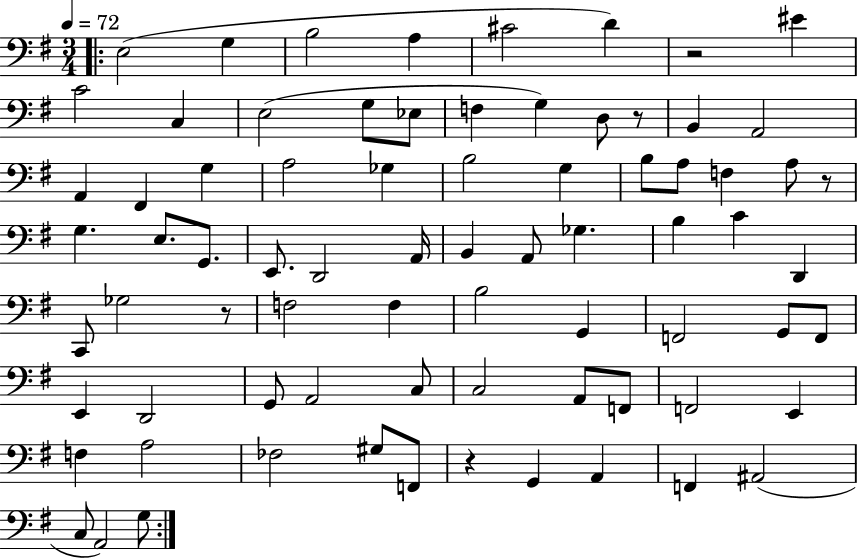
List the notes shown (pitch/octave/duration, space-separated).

E3/h G3/q B3/h A3/q C#4/h D4/q R/h E#4/q C4/h C3/q E3/h G3/e Eb3/e F3/q G3/q D3/e R/e B2/q A2/h A2/q F#2/q G3/q A3/h Gb3/q B3/h G3/q B3/e A3/e F3/q A3/e R/e G3/q. E3/e. G2/e. E2/e. D2/h A2/s B2/q A2/e Gb3/q. B3/q C4/q D2/q C2/e Gb3/h R/e F3/h F3/q B3/h G2/q F2/h G2/e F2/e E2/q D2/h G2/e A2/h C3/e C3/h A2/e F2/e F2/h E2/q F3/q A3/h Fb3/h G#3/e F2/e R/q G2/q A2/q F2/q A#2/h C3/e A2/h G3/e